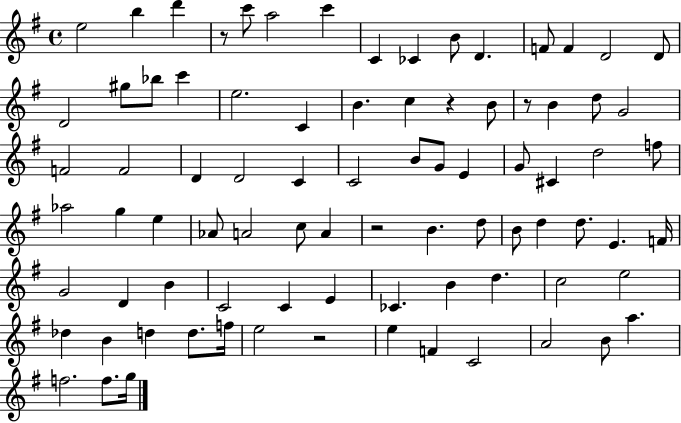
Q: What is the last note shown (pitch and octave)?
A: G5